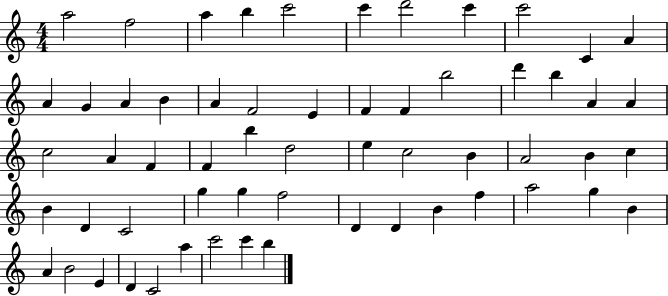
{
  \clef treble
  \numericTimeSignature
  \time 4/4
  \key c \major
  a''2 f''2 | a''4 b''4 c'''2 | c'''4 d'''2 c'''4 | c'''2 c'4 a'4 | \break a'4 g'4 a'4 b'4 | a'4 f'2 e'4 | f'4 f'4 b''2 | d'''4 b''4 a'4 a'4 | \break c''2 a'4 f'4 | f'4 b''4 d''2 | e''4 c''2 b'4 | a'2 b'4 c''4 | \break b'4 d'4 c'2 | g''4 g''4 f''2 | d'4 d'4 b'4 f''4 | a''2 g''4 b'4 | \break a'4 b'2 e'4 | d'4 c'2 a''4 | c'''2 c'''4 b''4 | \bar "|."
}